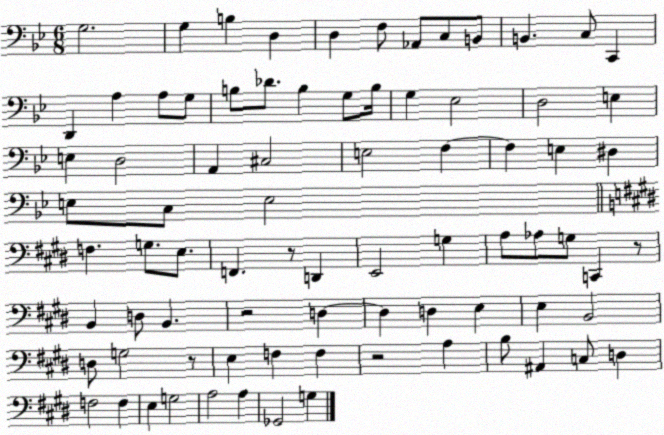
X:1
T:
M:6/8
L:1/8
K:Bb clef=bass
G,6 | G,2 =B,2 D,2 | D,2 F, _A,, C, =B,, | =B,,3 C, C,,2 |
D,,2 A,2 A, G, | =B, _D3/2 =B,2 G, =B,/2 | G,2 E,4 | D,4 =E,2 |
=E,2 D,4 | A,,2 ^C,4 | =E,4 F,2- | F,2 =E,2 ^D,2 |
=E, C, =E,4 ||
K:E clef=bass
=F,3 =G,3/2 E,3/2 | =F,,3 z =D,,2 | E,,4 =G,2 | A, _A, =G, =C,,2 z |
B,,2 =D, B,,3 | z4 =D,2- | =D,2 =D,2 E,2 | E,2 B,,4 |
=D, =G,4 z | E,2 =F,2 =F,2 | z4 A,2 | B, ^A,,2 =C, =D,2 |
=F,4 =F,2 | E,2 =G,4 | A,4 A,2 | _G,,4 =G,2 |]